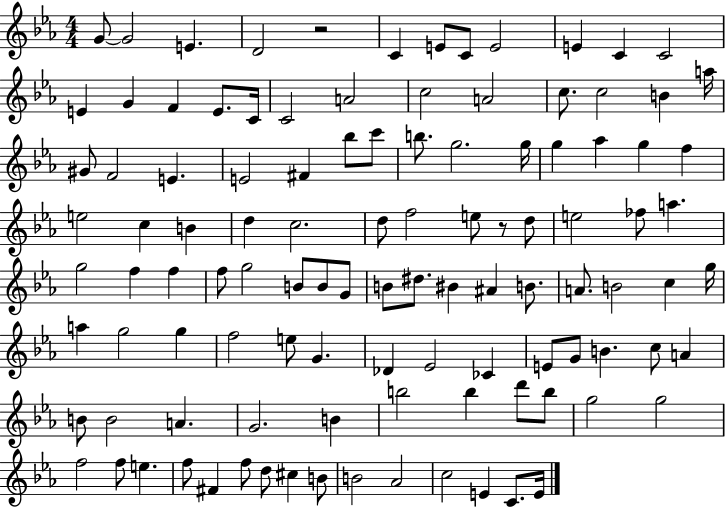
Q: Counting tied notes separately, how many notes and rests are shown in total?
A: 109